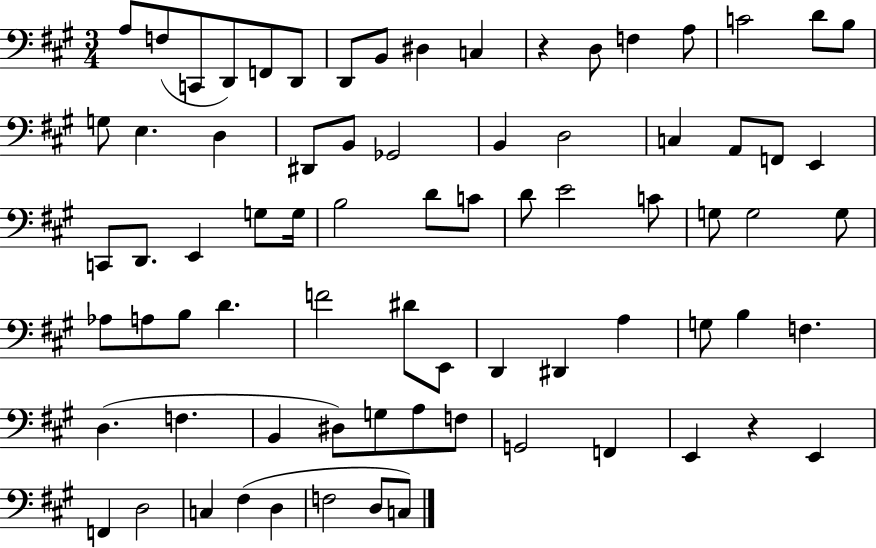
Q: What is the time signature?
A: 3/4